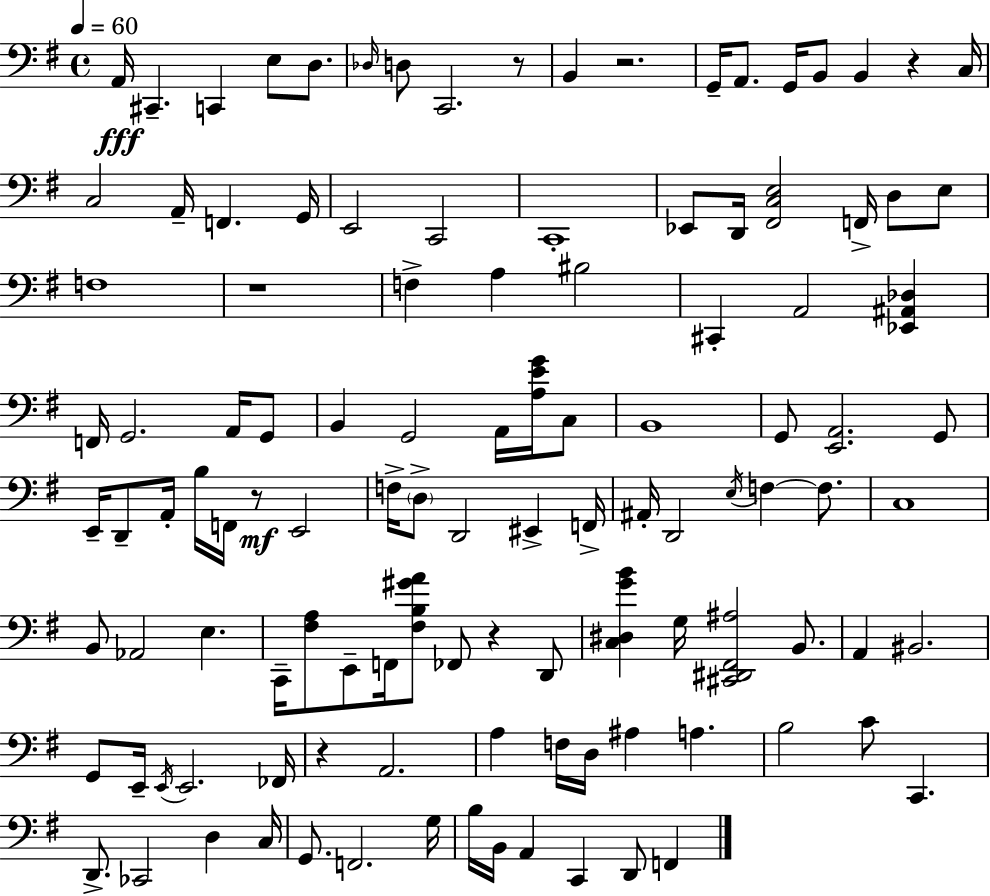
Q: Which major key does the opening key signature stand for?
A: G major